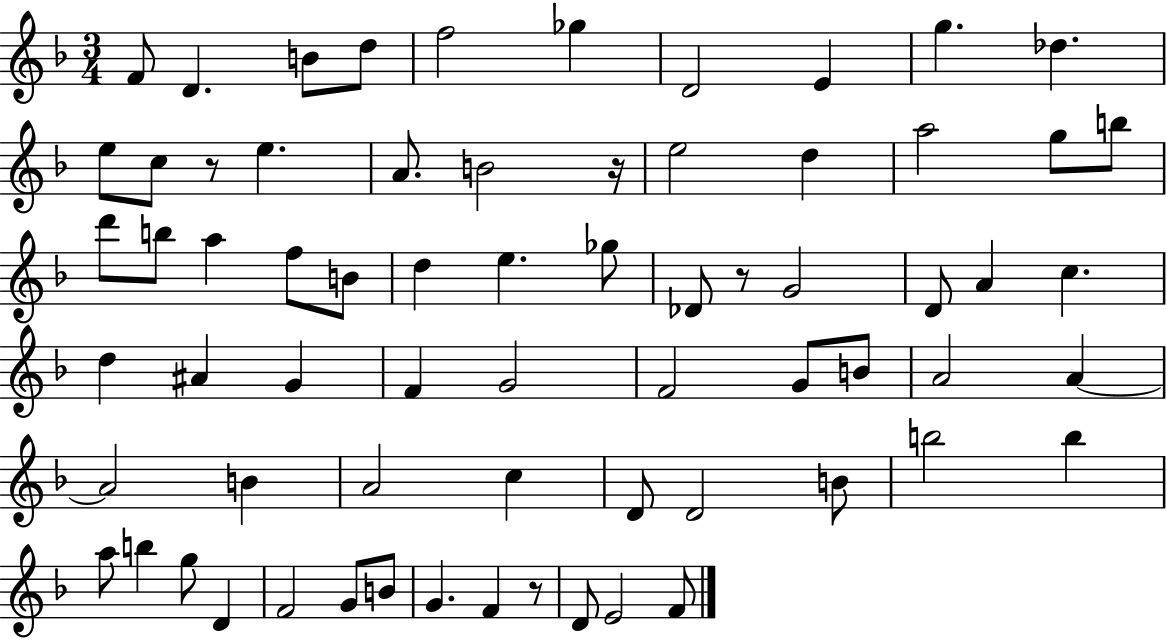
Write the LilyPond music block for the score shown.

{
  \clef treble
  \numericTimeSignature
  \time 3/4
  \key f \major
  f'8 d'4. b'8 d''8 | f''2 ges''4 | d'2 e'4 | g''4. des''4. | \break e''8 c''8 r8 e''4. | a'8. b'2 r16 | e''2 d''4 | a''2 g''8 b''8 | \break d'''8 b''8 a''4 f''8 b'8 | d''4 e''4. ges''8 | des'8 r8 g'2 | d'8 a'4 c''4. | \break d''4 ais'4 g'4 | f'4 g'2 | f'2 g'8 b'8 | a'2 a'4~ | \break a'2 b'4 | a'2 c''4 | d'8 d'2 b'8 | b''2 b''4 | \break a''8 b''4 g''8 d'4 | f'2 g'8 b'8 | g'4. f'4 r8 | d'8 e'2 f'8 | \break \bar "|."
}